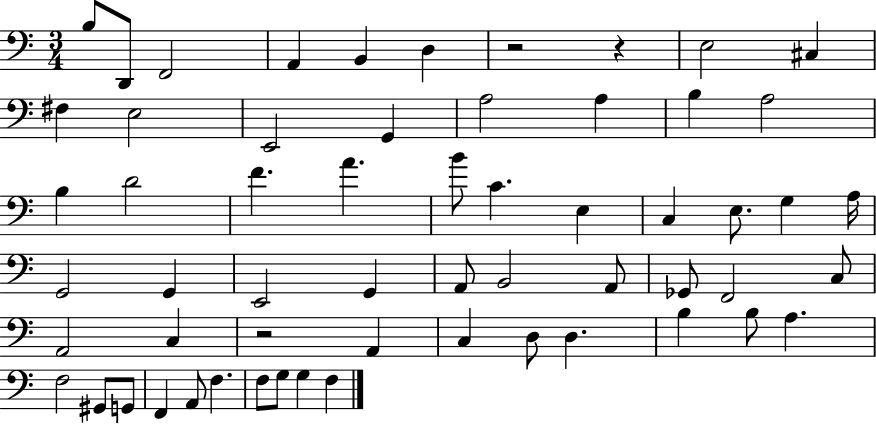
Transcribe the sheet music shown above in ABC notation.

X:1
T:
M:3/4
L:1/8
K:C clef=bass
B, D,, F,,4 | A,,2 B,,2 D,2 | z4 z2 | E,4 ^C,2 |
^F,2 E,4 | E,,4 G,,2 | A,4 A,2 | B,2 A,4 |
B,2 D4 | F3 A3 | B C3 E,2 | C,2 E,3/2 G,2 A,/2 |
G,,4 G,,2 | E,,4 G,,2 | A,, B,,4 A,, | _G,, F,,4 C, |
A,,4 C,2 | z4 A,,2 | C,2 D, D,3 | B,2 B, A,3 |
F,4 ^G,, =G,, | F,,2 A,, F,3 | F, G, G,2 F,2 |]